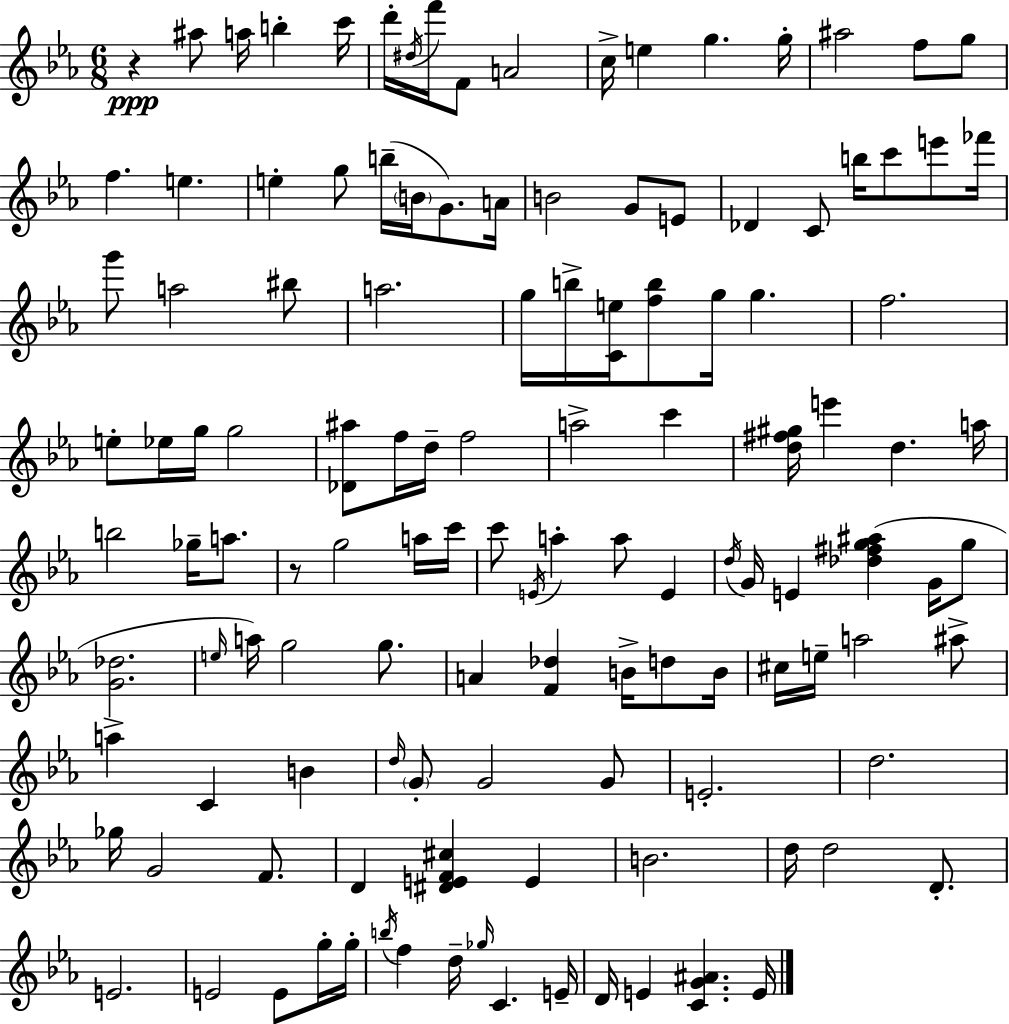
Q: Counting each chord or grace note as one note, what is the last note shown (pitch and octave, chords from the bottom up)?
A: E4